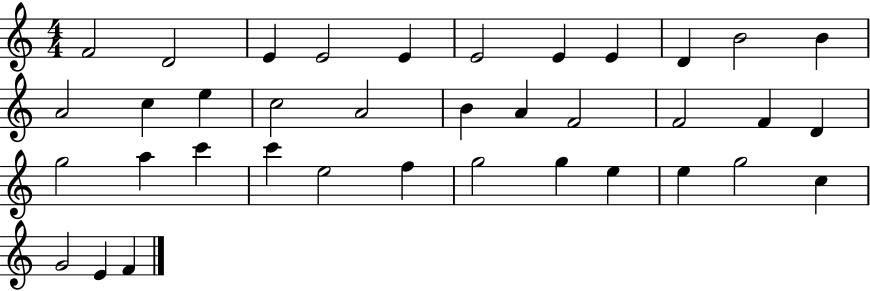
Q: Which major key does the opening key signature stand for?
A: C major